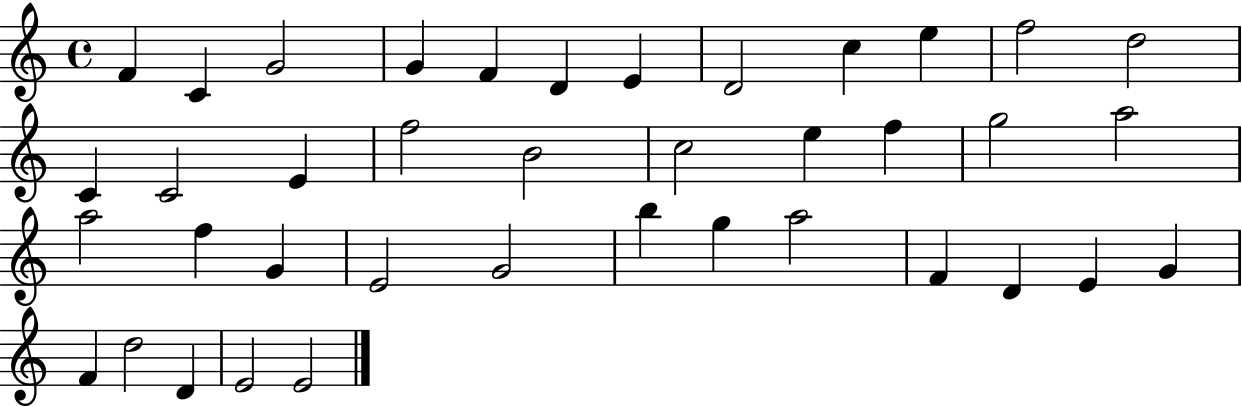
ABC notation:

X:1
T:
M:C
L:1/8
K:C
F2 C2 G4 | G2 F2 D2 E2 | D4 c2 e2 | f4 d4 |
C2 C4 E2 | f4 B4 | c4 e2 f2 | g4 a4 |
a4 f2 G2 | E4 G4 | b2 g2 a4 | F2 D2 E2 G2 |
F2 d4 D2 | E4 E4 |]